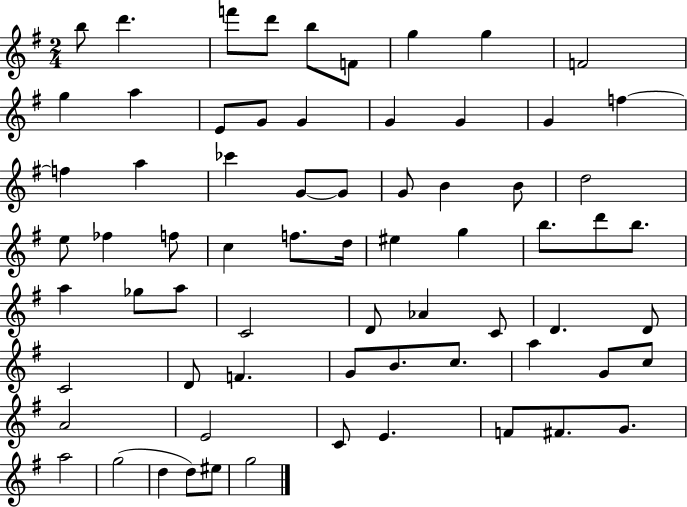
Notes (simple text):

B5/e D6/q. F6/e D6/e B5/e F4/e G5/q G5/q F4/h G5/q A5/q E4/e G4/e G4/q G4/q G4/q G4/q F5/q F5/q A5/q Cb6/q G4/e G4/e G4/e B4/q B4/e D5/h E5/e Fb5/q F5/e C5/q F5/e. D5/s E#5/q G5/q B5/e. D6/e B5/e. A5/q Gb5/e A5/e C4/h D4/e Ab4/q C4/e D4/q. D4/e C4/h D4/e F4/q. G4/e B4/e. C5/e. A5/q G4/e C5/e A4/h E4/h C4/e E4/q. F4/e F#4/e. G4/e. A5/h G5/h D5/q D5/e E#5/e G5/h